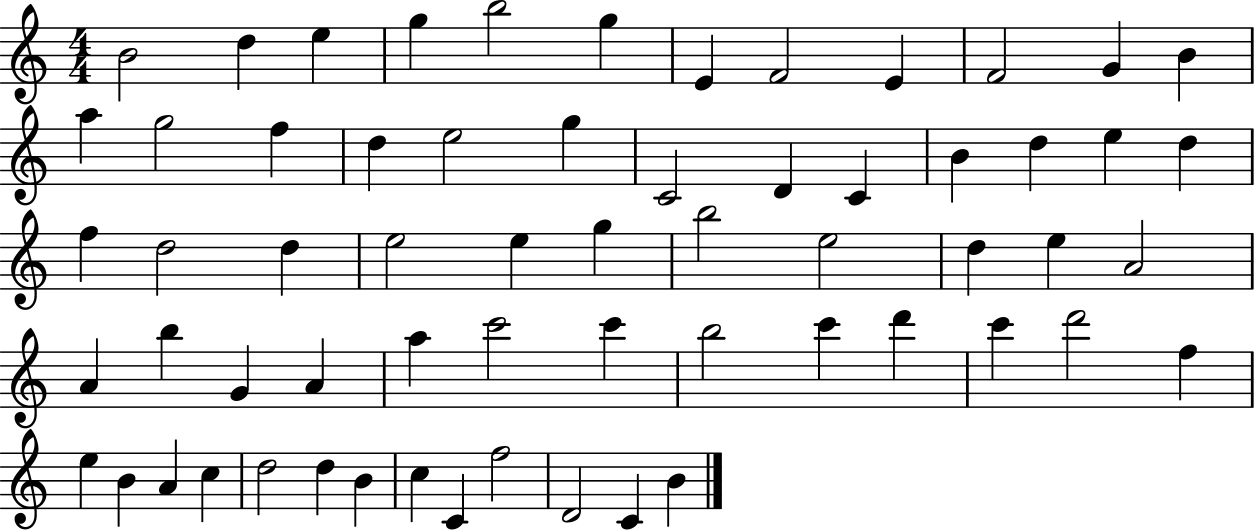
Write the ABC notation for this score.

X:1
T:
M:4/4
L:1/8
K:C
B4 d2 e2 | g2 b4 g2 | E2 F4 E2 | F4 G2 B2 |
a2 g4 f2 | d2 e4 g2 | C4 D2 C2 | B2 d2 e2 d2 |
f2 d4 d2 | e4 e2 g2 | b4 e4 | d2 e2 A4 |
A2 b2 G2 A2 | a2 c'4 c'2 | b4 c'2 d'2 | c'2 d'4 f2 |
e2 B2 A2 c2 | d4 d2 B2 | c2 C2 f4 | D4 C2 B2 |]